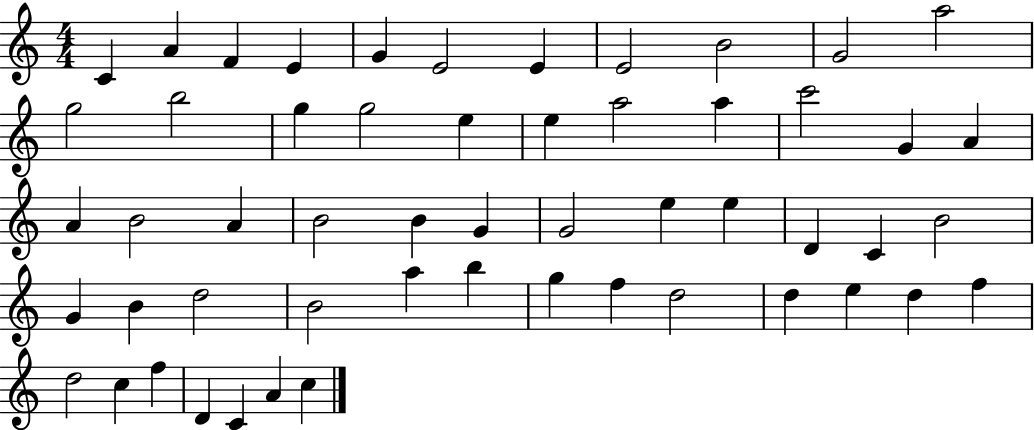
C4/q A4/q F4/q E4/q G4/q E4/h E4/q E4/h B4/h G4/h A5/h G5/h B5/h G5/q G5/h E5/q E5/q A5/h A5/q C6/h G4/q A4/q A4/q B4/h A4/q B4/h B4/q G4/q G4/h E5/q E5/q D4/q C4/q B4/h G4/q B4/q D5/h B4/h A5/q B5/q G5/q F5/q D5/h D5/q E5/q D5/q F5/q D5/h C5/q F5/q D4/q C4/q A4/q C5/q